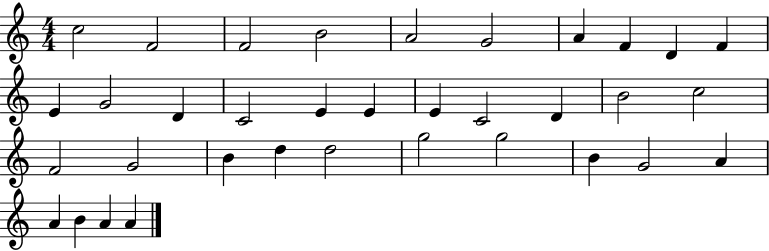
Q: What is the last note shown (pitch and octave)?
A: A4